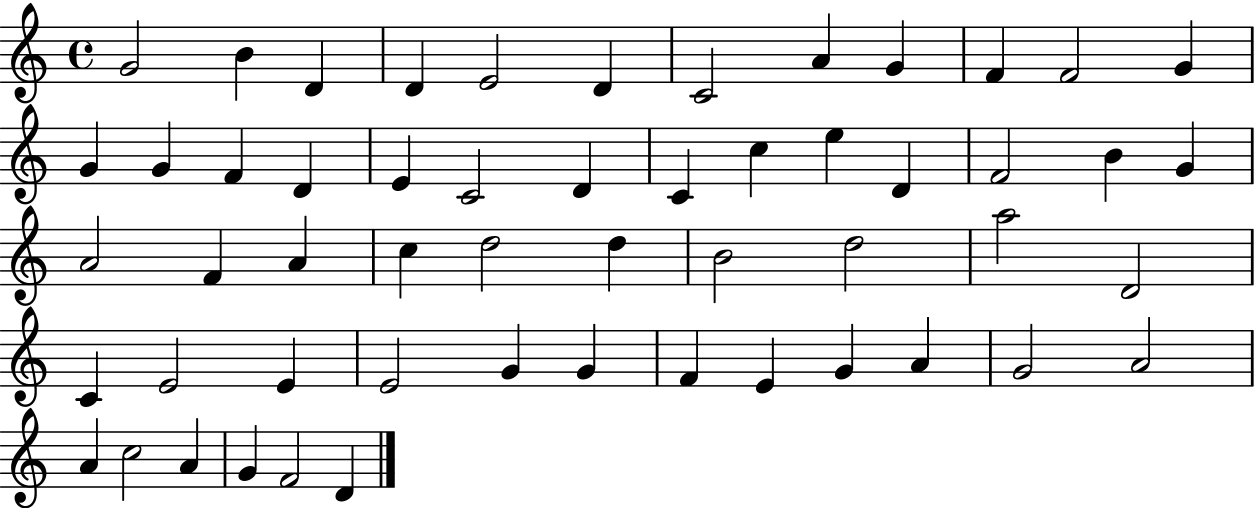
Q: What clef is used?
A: treble